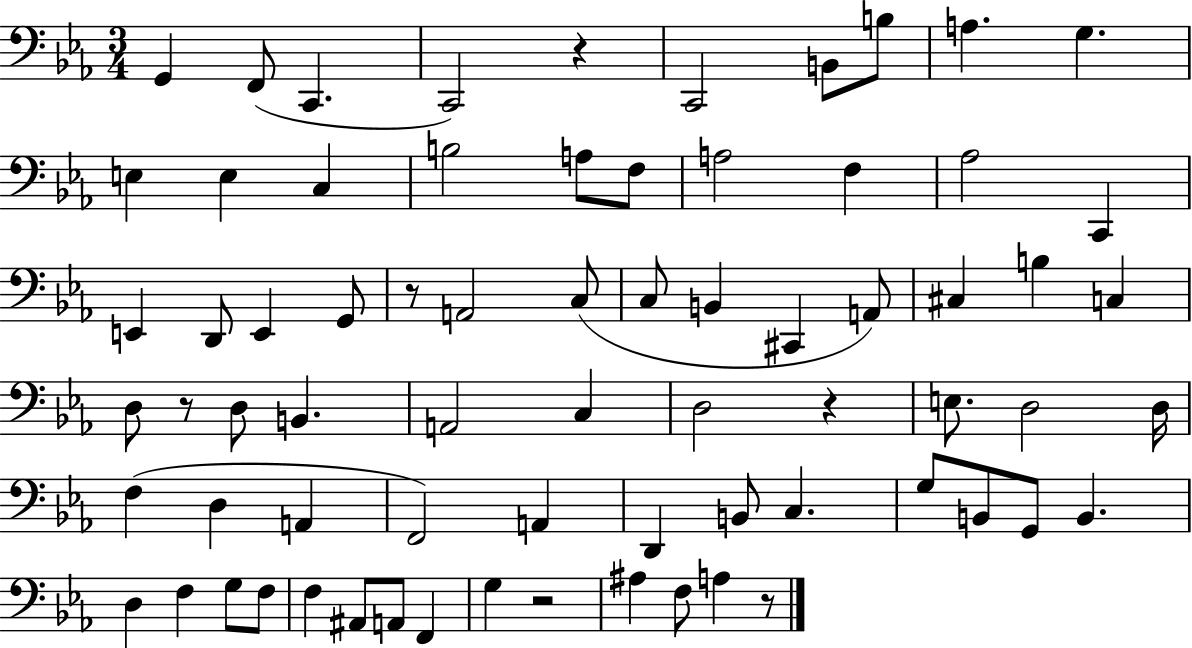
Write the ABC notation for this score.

X:1
T:
M:3/4
L:1/8
K:Eb clef=bass
G,,2 (F,, C,,3 | C,,4) z2 | C,,4 =B,, =B, | =A,3 G,3 |
=E,2 =E,2 C,2 | =B,4 =A, F, | =A,4 F,2 | A,4 C,,2 |
=E,,2 D,, =E,,2 G,, | z =A,,4 (C, | C, =B,,2 ^C,,2 =A,,) | ^C,2 =B,2 =C,2 |
D, z D, =B,,3 | =A,,4 C,2 | D,4 z2 | =E,3/2 D,4 D,/2 |
(F,2 D,2 =A,,2 | F,,4) =A,,2 | D,,2 =B,, C,3 | G, =B,, G,, =B,,3 |
D,2 F,2 G, F, | F,2 ^A,, =A,, F,,2 | G,2 z4 | ^A,2 F, =A,2 z |]